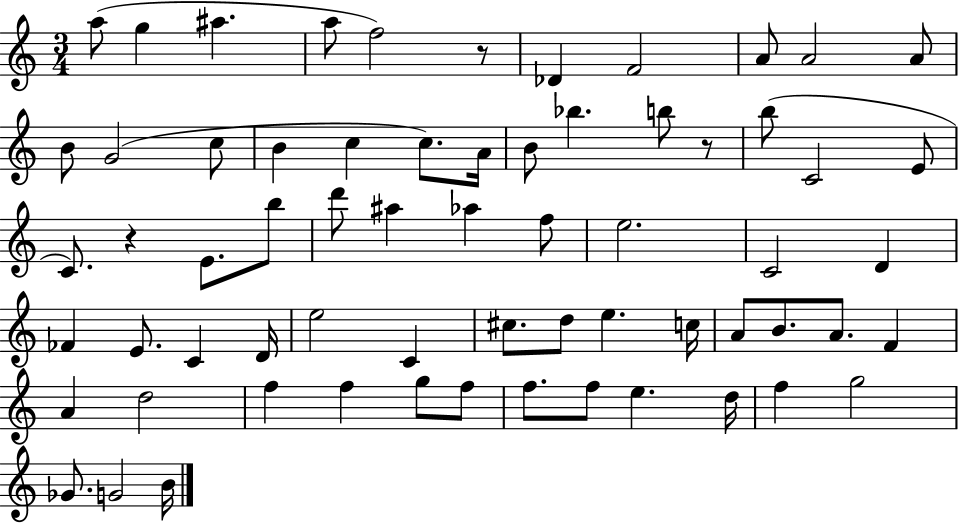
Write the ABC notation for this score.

X:1
T:
M:3/4
L:1/8
K:C
(a g2 ^a3 | a f4) z | _D2 F4 | A A4 A |
B (G4 c | B2 c2 c3/2) A/2 | B _b3 =b z | (b C4 E |
C3/2) z2 E3/2 b | d' ^a2 _a2 f | e6 | C4 D2 |
_F2 E3/2 C2 D/2 | e4 C2 | ^c3/2 d e3 =c/2 | A B3/2 A3/2 F2 |
A2 d4 | f2 f2 g f | f3/2 f e3 d/2 | f2 g4 |
_G3/2 =G4 B/2 |]